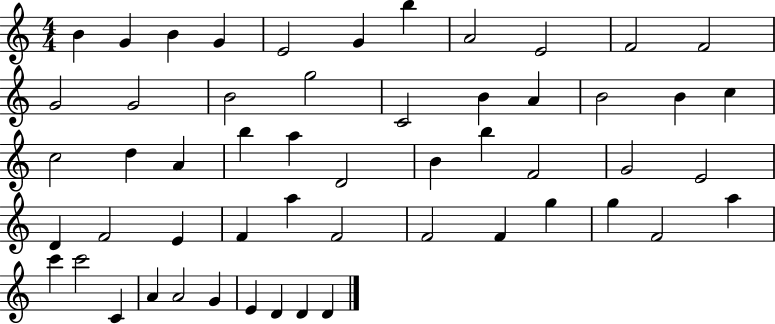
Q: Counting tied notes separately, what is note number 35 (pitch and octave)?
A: E4